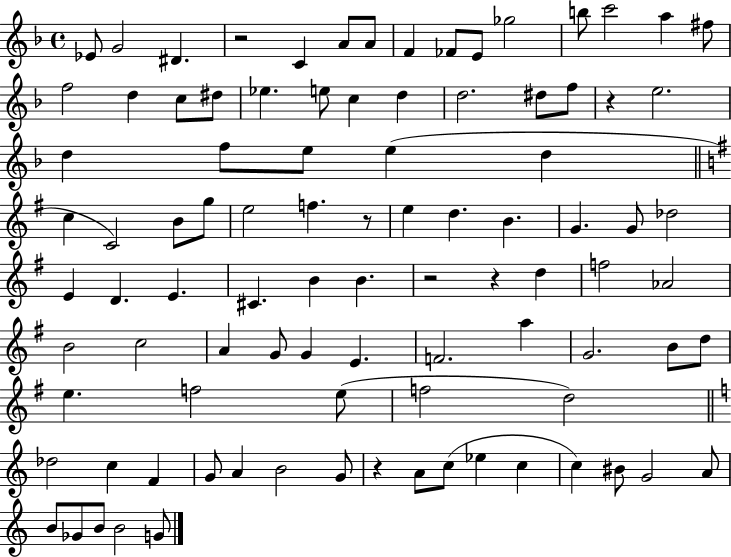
Eb4/e G4/h D#4/q. R/h C4/q A4/e A4/e F4/q Fb4/e E4/e Gb5/h B5/e C6/h A5/q F#5/e F5/h D5/q C5/e D#5/e Eb5/q. E5/e C5/q D5/q D5/h. D#5/e F5/e R/q E5/h. D5/q F5/e E5/e E5/q D5/q C5/q C4/h B4/e G5/e E5/h F5/q. R/e E5/q D5/q. B4/q. G4/q. G4/e Db5/h E4/q D4/q. E4/q. C#4/q. B4/q B4/q. R/h R/q D5/q F5/h Ab4/h B4/h C5/h A4/q G4/e G4/q E4/q. F4/h. A5/q G4/h. B4/e D5/e E5/q. F5/h E5/e F5/h D5/h Db5/h C5/q F4/q G4/e A4/q B4/h G4/e R/q A4/e C5/e Eb5/q C5/q C5/q B#4/e G4/h A4/e B4/e Gb4/e B4/e B4/h G4/e